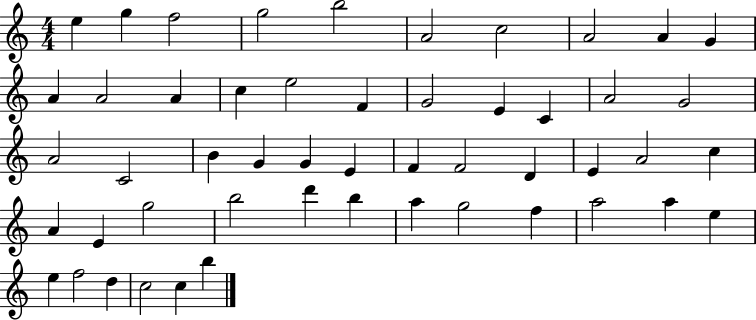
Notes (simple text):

E5/q G5/q F5/h G5/h B5/h A4/h C5/h A4/h A4/q G4/q A4/q A4/h A4/q C5/q E5/h F4/q G4/h E4/q C4/q A4/h G4/h A4/h C4/h B4/q G4/q G4/q E4/q F4/q F4/h D4/q E4/q A4/h C5/q A4/q E4/q G5/h B5/h D6/q B5/q A5/q G5/h F5/q A5/h A5/q E5/q E5/q F5/h D5/q C5/h C5/q B5/q